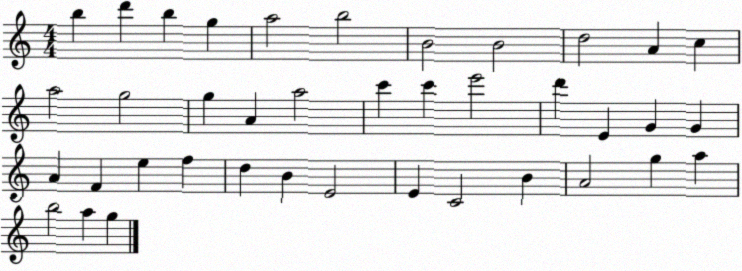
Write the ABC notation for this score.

X:1
T:
M:4/4
L:1/8
K:C
b2 d'2 b2 g2 | a4 b4 | B4 B4 | d4 A2 c2 |
a4 g4 | g2 A2 a4 | c'2 c'2 e'4 | d'2 E2 G2 G2 |
A2 F2 e2 f2 | d2 B2 E4 | E2 C4 B2 | A4 g2 a2 |
b4 a2 g2 |]